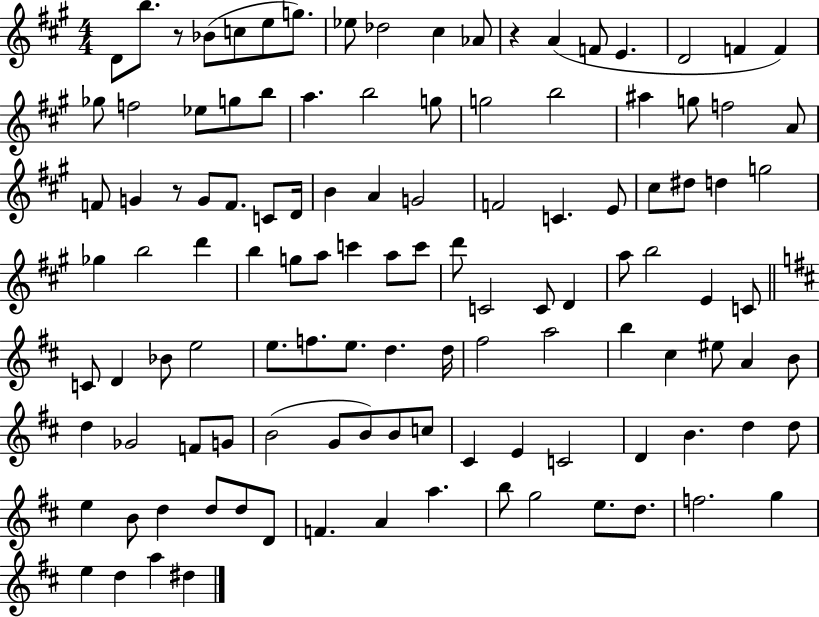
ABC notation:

X:1
T:
M:4/4
L:1/8
K:A
D b3/2 z (_B =c e =g3/2) | _e _d4 c2 _A | z2 (A2 =F E3 | D4 =F2 =F2) |
_g =f4 _e =g b | a3 b4 =g | =g4 b4 | ^a2 =g =f4 =A |
=F =G2 z =G =F3/2 =C D/2 | B2 A2 =G4 | =F4 =C3 E | c ^d =d2 =g4 |
_g2 b4 d'2 | b2 =g a =c'2 a =c' | d' =C4 =C D2 | a b4 E2 =C ||
K:D
=C D2 _B e4 | e3/2 =f3/2 e3/2 d3 d/2 | f4 a4 | b2 c2 ^e A2 B |
d2 _G4 =F =G | (B4 G B) B =c | C2 E2 =C4 | D2 B3 d2 d |
e2 B d2 d d D | =F3 A2 a3 | b g4 e3/2 d3/2 | =f6 g2 |
e2 d2 a2 ^d2 |]